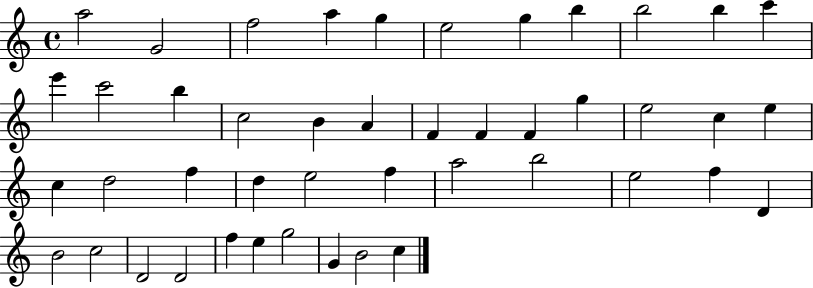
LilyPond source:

{
  \clef treble
  \time 4/4
  \defaultTimeSignature
  \key c \major
  a''2 g'2 | f''2 a''4 g''4 | e''2 g''4 b''4 | b''2 b''4 c'''4 | \break e'''4 c'''2 b''4 | c''2 b'4 a'4 | f'4 f'4 f'4 g''4 | e''2 c''4 e''4 | \break c''4 d''2 f''4 | d''4 e''2 f''4 | a''2 b''2 | e''2 f''4 d'4 | \break b'2 c''2 | d'2 d'2 | f''4 e''4 g''2 | g'4 b'2 c''4 | \break \bar "|."
}